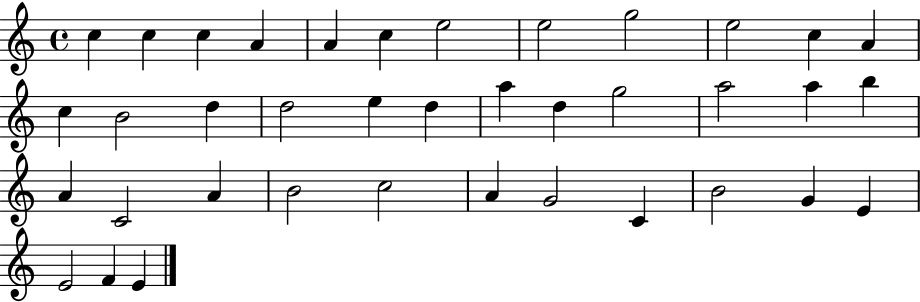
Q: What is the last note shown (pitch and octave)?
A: E4